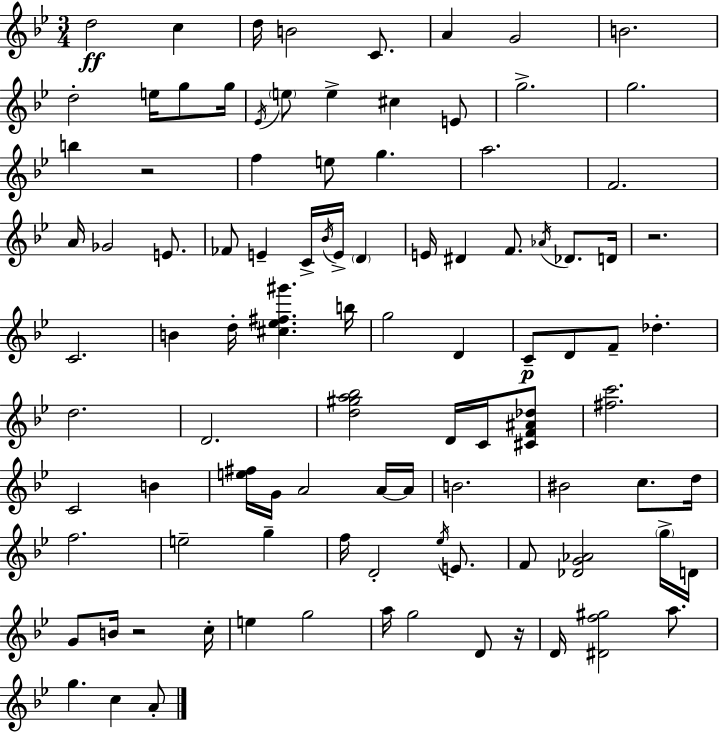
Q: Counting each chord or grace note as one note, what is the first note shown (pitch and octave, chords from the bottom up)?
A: D5